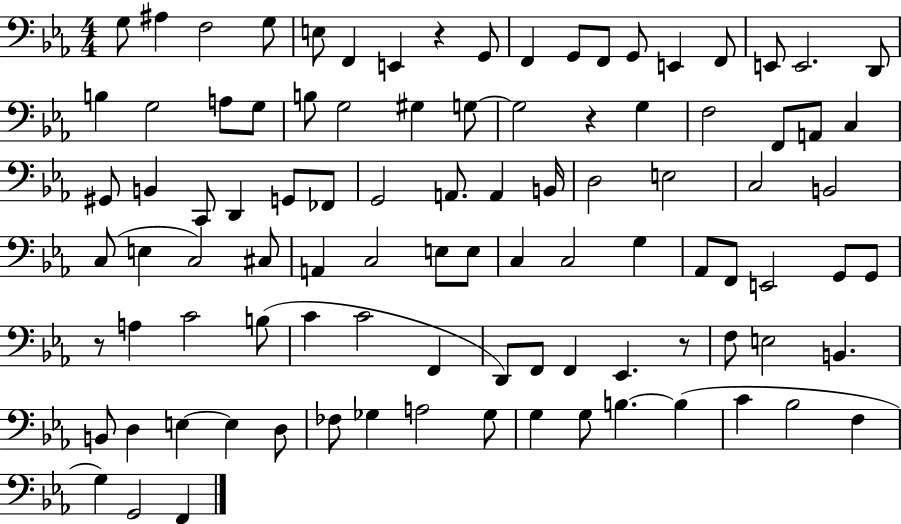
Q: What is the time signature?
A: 4/4